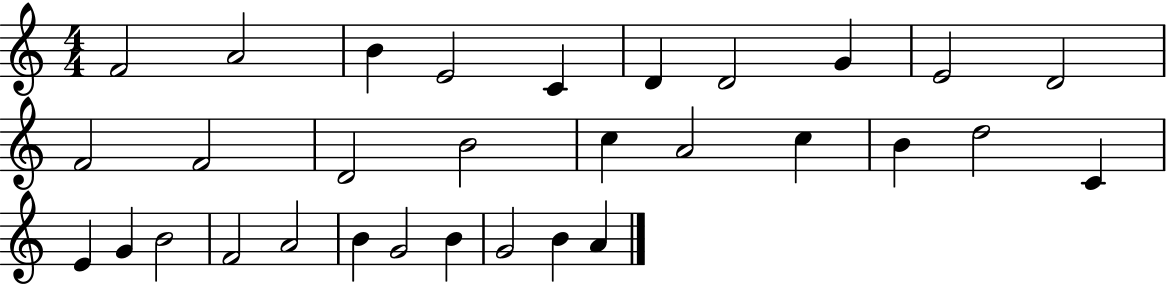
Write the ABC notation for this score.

X:1
T:
M:4/4
L:1/8
K:C
F4 A4 | B2 E4 C2 | D2 D4 G2 | E4 D4 |
F4 F4 | D4 B4 | c2 A4 c2 | B2 d4 C2 |
E2 G2 B4 | F4 A4 | B2 G4 B2 | G4 B2 A2 |]